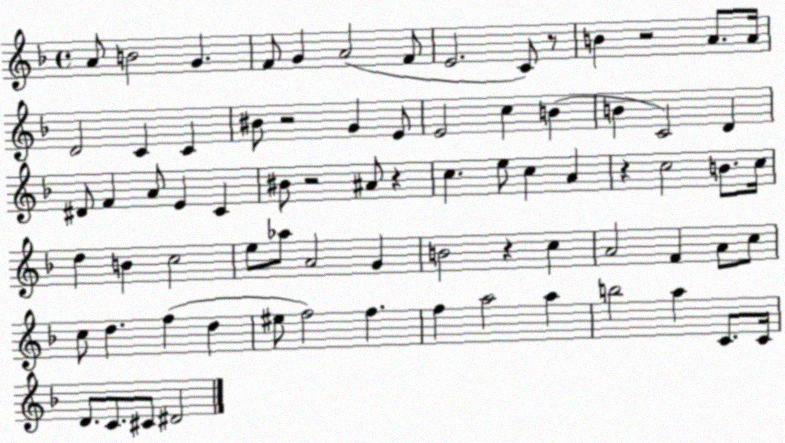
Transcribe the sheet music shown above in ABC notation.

X:1
T:
M:C
L:1/8
K:F
A =B4 G3 | F G2 (A4 F | E6 C) z | =B2 z4 A3/2 A/2 |
D4 C2 C2 | ^B z4 G2 E | E4 c2 (=B2 | =B2 C4) D2 |
^D F2 A E2 C2 | ^B z4 ^A z2 | c3 e c2 A2 | z2 c4 =B3/2 c/2 |
d2 =B2 c4 | e _a =A4 G2 | =B4 z2 c2 | A4 F2 A c |
c d3 (f2 d2 | ^e f4) f3 | f2 a4 a2 | =b4 a2 C3/2 C/2 |
D3/2 C3/2 ^C ^D4 |]